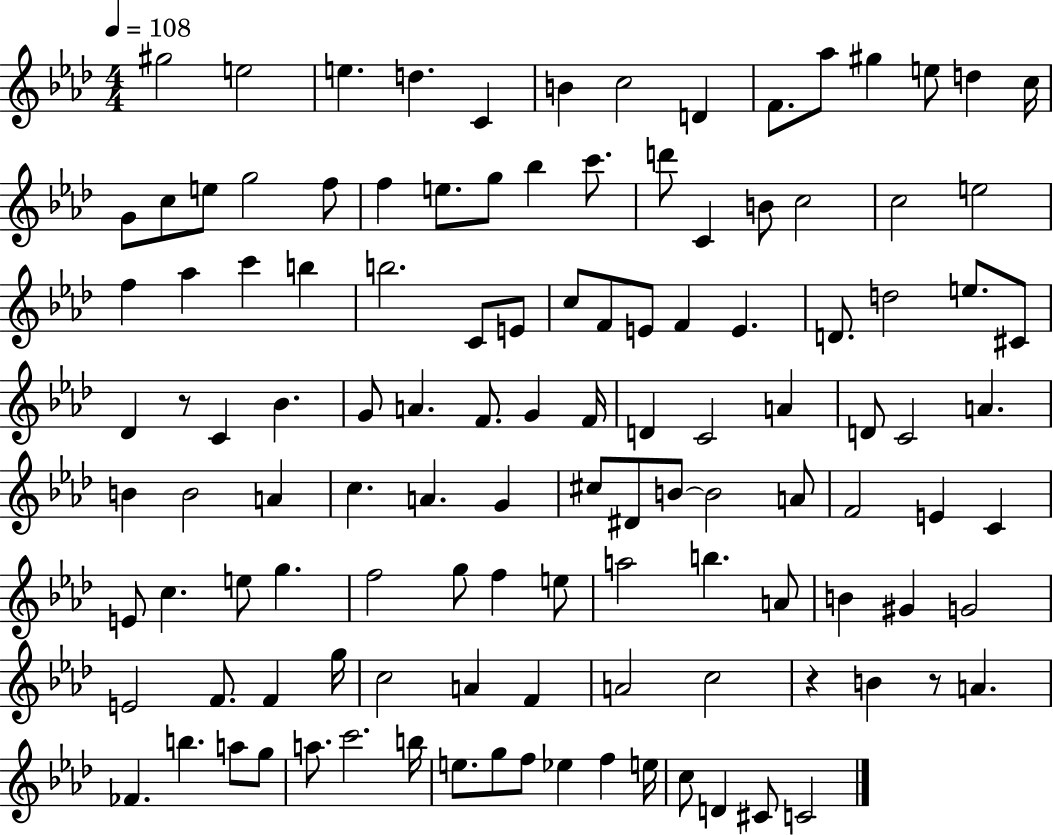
X:1
T:
M:4/4
L:1/8
Q:1/4=108
K:Ab
^g4 =e4 | =e3 =d3 C2 | =B2 c4 =D2 | F3/2 a ^g2 =e =d2 c/2 |
G c =e g4 f | f2 =e3/2 g b2 c'3/2 | =d' C2 =B c4 | c4 =e4 |
f2 a2 c'2 =b2 | =b6 C =E | c F =E F2 =E3 | =D3/2 =d4 =e3/2 ^C |
D2 z C2 B3 | G =A3 F3/2 G2 F/2 | =D2 C4 =A2 | =D C4 =A3 |
=B2 =B4 =A2 | c3 =A3 G2 | ^c ^D =B- =B4 =A | F4 =E2 C2 |
=E c3 =e g3 | f4 g f2 =e | =a4 =b3 =A | =B2 ^G2 =G4 |
=E4 F3/2 F2 g/2 | c4 =A2 F2 | =A4 c4 | z2 =B2 z =A3 |
_F3 =b3 =a g | =a3/2 c'6 =b/2 | =e3/2 g f _e2 f2 =e/2 | c =D2 ^C =C4 |]